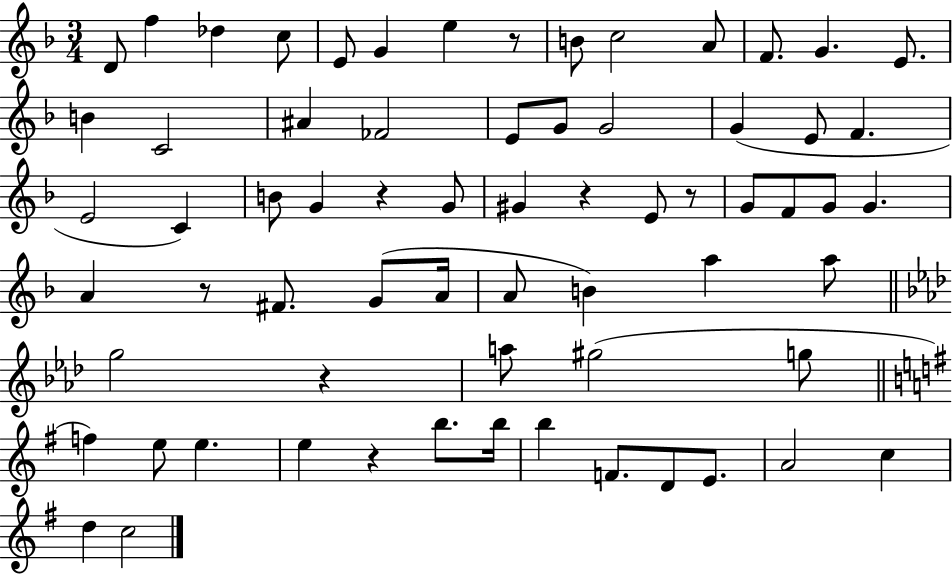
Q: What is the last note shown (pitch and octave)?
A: C5